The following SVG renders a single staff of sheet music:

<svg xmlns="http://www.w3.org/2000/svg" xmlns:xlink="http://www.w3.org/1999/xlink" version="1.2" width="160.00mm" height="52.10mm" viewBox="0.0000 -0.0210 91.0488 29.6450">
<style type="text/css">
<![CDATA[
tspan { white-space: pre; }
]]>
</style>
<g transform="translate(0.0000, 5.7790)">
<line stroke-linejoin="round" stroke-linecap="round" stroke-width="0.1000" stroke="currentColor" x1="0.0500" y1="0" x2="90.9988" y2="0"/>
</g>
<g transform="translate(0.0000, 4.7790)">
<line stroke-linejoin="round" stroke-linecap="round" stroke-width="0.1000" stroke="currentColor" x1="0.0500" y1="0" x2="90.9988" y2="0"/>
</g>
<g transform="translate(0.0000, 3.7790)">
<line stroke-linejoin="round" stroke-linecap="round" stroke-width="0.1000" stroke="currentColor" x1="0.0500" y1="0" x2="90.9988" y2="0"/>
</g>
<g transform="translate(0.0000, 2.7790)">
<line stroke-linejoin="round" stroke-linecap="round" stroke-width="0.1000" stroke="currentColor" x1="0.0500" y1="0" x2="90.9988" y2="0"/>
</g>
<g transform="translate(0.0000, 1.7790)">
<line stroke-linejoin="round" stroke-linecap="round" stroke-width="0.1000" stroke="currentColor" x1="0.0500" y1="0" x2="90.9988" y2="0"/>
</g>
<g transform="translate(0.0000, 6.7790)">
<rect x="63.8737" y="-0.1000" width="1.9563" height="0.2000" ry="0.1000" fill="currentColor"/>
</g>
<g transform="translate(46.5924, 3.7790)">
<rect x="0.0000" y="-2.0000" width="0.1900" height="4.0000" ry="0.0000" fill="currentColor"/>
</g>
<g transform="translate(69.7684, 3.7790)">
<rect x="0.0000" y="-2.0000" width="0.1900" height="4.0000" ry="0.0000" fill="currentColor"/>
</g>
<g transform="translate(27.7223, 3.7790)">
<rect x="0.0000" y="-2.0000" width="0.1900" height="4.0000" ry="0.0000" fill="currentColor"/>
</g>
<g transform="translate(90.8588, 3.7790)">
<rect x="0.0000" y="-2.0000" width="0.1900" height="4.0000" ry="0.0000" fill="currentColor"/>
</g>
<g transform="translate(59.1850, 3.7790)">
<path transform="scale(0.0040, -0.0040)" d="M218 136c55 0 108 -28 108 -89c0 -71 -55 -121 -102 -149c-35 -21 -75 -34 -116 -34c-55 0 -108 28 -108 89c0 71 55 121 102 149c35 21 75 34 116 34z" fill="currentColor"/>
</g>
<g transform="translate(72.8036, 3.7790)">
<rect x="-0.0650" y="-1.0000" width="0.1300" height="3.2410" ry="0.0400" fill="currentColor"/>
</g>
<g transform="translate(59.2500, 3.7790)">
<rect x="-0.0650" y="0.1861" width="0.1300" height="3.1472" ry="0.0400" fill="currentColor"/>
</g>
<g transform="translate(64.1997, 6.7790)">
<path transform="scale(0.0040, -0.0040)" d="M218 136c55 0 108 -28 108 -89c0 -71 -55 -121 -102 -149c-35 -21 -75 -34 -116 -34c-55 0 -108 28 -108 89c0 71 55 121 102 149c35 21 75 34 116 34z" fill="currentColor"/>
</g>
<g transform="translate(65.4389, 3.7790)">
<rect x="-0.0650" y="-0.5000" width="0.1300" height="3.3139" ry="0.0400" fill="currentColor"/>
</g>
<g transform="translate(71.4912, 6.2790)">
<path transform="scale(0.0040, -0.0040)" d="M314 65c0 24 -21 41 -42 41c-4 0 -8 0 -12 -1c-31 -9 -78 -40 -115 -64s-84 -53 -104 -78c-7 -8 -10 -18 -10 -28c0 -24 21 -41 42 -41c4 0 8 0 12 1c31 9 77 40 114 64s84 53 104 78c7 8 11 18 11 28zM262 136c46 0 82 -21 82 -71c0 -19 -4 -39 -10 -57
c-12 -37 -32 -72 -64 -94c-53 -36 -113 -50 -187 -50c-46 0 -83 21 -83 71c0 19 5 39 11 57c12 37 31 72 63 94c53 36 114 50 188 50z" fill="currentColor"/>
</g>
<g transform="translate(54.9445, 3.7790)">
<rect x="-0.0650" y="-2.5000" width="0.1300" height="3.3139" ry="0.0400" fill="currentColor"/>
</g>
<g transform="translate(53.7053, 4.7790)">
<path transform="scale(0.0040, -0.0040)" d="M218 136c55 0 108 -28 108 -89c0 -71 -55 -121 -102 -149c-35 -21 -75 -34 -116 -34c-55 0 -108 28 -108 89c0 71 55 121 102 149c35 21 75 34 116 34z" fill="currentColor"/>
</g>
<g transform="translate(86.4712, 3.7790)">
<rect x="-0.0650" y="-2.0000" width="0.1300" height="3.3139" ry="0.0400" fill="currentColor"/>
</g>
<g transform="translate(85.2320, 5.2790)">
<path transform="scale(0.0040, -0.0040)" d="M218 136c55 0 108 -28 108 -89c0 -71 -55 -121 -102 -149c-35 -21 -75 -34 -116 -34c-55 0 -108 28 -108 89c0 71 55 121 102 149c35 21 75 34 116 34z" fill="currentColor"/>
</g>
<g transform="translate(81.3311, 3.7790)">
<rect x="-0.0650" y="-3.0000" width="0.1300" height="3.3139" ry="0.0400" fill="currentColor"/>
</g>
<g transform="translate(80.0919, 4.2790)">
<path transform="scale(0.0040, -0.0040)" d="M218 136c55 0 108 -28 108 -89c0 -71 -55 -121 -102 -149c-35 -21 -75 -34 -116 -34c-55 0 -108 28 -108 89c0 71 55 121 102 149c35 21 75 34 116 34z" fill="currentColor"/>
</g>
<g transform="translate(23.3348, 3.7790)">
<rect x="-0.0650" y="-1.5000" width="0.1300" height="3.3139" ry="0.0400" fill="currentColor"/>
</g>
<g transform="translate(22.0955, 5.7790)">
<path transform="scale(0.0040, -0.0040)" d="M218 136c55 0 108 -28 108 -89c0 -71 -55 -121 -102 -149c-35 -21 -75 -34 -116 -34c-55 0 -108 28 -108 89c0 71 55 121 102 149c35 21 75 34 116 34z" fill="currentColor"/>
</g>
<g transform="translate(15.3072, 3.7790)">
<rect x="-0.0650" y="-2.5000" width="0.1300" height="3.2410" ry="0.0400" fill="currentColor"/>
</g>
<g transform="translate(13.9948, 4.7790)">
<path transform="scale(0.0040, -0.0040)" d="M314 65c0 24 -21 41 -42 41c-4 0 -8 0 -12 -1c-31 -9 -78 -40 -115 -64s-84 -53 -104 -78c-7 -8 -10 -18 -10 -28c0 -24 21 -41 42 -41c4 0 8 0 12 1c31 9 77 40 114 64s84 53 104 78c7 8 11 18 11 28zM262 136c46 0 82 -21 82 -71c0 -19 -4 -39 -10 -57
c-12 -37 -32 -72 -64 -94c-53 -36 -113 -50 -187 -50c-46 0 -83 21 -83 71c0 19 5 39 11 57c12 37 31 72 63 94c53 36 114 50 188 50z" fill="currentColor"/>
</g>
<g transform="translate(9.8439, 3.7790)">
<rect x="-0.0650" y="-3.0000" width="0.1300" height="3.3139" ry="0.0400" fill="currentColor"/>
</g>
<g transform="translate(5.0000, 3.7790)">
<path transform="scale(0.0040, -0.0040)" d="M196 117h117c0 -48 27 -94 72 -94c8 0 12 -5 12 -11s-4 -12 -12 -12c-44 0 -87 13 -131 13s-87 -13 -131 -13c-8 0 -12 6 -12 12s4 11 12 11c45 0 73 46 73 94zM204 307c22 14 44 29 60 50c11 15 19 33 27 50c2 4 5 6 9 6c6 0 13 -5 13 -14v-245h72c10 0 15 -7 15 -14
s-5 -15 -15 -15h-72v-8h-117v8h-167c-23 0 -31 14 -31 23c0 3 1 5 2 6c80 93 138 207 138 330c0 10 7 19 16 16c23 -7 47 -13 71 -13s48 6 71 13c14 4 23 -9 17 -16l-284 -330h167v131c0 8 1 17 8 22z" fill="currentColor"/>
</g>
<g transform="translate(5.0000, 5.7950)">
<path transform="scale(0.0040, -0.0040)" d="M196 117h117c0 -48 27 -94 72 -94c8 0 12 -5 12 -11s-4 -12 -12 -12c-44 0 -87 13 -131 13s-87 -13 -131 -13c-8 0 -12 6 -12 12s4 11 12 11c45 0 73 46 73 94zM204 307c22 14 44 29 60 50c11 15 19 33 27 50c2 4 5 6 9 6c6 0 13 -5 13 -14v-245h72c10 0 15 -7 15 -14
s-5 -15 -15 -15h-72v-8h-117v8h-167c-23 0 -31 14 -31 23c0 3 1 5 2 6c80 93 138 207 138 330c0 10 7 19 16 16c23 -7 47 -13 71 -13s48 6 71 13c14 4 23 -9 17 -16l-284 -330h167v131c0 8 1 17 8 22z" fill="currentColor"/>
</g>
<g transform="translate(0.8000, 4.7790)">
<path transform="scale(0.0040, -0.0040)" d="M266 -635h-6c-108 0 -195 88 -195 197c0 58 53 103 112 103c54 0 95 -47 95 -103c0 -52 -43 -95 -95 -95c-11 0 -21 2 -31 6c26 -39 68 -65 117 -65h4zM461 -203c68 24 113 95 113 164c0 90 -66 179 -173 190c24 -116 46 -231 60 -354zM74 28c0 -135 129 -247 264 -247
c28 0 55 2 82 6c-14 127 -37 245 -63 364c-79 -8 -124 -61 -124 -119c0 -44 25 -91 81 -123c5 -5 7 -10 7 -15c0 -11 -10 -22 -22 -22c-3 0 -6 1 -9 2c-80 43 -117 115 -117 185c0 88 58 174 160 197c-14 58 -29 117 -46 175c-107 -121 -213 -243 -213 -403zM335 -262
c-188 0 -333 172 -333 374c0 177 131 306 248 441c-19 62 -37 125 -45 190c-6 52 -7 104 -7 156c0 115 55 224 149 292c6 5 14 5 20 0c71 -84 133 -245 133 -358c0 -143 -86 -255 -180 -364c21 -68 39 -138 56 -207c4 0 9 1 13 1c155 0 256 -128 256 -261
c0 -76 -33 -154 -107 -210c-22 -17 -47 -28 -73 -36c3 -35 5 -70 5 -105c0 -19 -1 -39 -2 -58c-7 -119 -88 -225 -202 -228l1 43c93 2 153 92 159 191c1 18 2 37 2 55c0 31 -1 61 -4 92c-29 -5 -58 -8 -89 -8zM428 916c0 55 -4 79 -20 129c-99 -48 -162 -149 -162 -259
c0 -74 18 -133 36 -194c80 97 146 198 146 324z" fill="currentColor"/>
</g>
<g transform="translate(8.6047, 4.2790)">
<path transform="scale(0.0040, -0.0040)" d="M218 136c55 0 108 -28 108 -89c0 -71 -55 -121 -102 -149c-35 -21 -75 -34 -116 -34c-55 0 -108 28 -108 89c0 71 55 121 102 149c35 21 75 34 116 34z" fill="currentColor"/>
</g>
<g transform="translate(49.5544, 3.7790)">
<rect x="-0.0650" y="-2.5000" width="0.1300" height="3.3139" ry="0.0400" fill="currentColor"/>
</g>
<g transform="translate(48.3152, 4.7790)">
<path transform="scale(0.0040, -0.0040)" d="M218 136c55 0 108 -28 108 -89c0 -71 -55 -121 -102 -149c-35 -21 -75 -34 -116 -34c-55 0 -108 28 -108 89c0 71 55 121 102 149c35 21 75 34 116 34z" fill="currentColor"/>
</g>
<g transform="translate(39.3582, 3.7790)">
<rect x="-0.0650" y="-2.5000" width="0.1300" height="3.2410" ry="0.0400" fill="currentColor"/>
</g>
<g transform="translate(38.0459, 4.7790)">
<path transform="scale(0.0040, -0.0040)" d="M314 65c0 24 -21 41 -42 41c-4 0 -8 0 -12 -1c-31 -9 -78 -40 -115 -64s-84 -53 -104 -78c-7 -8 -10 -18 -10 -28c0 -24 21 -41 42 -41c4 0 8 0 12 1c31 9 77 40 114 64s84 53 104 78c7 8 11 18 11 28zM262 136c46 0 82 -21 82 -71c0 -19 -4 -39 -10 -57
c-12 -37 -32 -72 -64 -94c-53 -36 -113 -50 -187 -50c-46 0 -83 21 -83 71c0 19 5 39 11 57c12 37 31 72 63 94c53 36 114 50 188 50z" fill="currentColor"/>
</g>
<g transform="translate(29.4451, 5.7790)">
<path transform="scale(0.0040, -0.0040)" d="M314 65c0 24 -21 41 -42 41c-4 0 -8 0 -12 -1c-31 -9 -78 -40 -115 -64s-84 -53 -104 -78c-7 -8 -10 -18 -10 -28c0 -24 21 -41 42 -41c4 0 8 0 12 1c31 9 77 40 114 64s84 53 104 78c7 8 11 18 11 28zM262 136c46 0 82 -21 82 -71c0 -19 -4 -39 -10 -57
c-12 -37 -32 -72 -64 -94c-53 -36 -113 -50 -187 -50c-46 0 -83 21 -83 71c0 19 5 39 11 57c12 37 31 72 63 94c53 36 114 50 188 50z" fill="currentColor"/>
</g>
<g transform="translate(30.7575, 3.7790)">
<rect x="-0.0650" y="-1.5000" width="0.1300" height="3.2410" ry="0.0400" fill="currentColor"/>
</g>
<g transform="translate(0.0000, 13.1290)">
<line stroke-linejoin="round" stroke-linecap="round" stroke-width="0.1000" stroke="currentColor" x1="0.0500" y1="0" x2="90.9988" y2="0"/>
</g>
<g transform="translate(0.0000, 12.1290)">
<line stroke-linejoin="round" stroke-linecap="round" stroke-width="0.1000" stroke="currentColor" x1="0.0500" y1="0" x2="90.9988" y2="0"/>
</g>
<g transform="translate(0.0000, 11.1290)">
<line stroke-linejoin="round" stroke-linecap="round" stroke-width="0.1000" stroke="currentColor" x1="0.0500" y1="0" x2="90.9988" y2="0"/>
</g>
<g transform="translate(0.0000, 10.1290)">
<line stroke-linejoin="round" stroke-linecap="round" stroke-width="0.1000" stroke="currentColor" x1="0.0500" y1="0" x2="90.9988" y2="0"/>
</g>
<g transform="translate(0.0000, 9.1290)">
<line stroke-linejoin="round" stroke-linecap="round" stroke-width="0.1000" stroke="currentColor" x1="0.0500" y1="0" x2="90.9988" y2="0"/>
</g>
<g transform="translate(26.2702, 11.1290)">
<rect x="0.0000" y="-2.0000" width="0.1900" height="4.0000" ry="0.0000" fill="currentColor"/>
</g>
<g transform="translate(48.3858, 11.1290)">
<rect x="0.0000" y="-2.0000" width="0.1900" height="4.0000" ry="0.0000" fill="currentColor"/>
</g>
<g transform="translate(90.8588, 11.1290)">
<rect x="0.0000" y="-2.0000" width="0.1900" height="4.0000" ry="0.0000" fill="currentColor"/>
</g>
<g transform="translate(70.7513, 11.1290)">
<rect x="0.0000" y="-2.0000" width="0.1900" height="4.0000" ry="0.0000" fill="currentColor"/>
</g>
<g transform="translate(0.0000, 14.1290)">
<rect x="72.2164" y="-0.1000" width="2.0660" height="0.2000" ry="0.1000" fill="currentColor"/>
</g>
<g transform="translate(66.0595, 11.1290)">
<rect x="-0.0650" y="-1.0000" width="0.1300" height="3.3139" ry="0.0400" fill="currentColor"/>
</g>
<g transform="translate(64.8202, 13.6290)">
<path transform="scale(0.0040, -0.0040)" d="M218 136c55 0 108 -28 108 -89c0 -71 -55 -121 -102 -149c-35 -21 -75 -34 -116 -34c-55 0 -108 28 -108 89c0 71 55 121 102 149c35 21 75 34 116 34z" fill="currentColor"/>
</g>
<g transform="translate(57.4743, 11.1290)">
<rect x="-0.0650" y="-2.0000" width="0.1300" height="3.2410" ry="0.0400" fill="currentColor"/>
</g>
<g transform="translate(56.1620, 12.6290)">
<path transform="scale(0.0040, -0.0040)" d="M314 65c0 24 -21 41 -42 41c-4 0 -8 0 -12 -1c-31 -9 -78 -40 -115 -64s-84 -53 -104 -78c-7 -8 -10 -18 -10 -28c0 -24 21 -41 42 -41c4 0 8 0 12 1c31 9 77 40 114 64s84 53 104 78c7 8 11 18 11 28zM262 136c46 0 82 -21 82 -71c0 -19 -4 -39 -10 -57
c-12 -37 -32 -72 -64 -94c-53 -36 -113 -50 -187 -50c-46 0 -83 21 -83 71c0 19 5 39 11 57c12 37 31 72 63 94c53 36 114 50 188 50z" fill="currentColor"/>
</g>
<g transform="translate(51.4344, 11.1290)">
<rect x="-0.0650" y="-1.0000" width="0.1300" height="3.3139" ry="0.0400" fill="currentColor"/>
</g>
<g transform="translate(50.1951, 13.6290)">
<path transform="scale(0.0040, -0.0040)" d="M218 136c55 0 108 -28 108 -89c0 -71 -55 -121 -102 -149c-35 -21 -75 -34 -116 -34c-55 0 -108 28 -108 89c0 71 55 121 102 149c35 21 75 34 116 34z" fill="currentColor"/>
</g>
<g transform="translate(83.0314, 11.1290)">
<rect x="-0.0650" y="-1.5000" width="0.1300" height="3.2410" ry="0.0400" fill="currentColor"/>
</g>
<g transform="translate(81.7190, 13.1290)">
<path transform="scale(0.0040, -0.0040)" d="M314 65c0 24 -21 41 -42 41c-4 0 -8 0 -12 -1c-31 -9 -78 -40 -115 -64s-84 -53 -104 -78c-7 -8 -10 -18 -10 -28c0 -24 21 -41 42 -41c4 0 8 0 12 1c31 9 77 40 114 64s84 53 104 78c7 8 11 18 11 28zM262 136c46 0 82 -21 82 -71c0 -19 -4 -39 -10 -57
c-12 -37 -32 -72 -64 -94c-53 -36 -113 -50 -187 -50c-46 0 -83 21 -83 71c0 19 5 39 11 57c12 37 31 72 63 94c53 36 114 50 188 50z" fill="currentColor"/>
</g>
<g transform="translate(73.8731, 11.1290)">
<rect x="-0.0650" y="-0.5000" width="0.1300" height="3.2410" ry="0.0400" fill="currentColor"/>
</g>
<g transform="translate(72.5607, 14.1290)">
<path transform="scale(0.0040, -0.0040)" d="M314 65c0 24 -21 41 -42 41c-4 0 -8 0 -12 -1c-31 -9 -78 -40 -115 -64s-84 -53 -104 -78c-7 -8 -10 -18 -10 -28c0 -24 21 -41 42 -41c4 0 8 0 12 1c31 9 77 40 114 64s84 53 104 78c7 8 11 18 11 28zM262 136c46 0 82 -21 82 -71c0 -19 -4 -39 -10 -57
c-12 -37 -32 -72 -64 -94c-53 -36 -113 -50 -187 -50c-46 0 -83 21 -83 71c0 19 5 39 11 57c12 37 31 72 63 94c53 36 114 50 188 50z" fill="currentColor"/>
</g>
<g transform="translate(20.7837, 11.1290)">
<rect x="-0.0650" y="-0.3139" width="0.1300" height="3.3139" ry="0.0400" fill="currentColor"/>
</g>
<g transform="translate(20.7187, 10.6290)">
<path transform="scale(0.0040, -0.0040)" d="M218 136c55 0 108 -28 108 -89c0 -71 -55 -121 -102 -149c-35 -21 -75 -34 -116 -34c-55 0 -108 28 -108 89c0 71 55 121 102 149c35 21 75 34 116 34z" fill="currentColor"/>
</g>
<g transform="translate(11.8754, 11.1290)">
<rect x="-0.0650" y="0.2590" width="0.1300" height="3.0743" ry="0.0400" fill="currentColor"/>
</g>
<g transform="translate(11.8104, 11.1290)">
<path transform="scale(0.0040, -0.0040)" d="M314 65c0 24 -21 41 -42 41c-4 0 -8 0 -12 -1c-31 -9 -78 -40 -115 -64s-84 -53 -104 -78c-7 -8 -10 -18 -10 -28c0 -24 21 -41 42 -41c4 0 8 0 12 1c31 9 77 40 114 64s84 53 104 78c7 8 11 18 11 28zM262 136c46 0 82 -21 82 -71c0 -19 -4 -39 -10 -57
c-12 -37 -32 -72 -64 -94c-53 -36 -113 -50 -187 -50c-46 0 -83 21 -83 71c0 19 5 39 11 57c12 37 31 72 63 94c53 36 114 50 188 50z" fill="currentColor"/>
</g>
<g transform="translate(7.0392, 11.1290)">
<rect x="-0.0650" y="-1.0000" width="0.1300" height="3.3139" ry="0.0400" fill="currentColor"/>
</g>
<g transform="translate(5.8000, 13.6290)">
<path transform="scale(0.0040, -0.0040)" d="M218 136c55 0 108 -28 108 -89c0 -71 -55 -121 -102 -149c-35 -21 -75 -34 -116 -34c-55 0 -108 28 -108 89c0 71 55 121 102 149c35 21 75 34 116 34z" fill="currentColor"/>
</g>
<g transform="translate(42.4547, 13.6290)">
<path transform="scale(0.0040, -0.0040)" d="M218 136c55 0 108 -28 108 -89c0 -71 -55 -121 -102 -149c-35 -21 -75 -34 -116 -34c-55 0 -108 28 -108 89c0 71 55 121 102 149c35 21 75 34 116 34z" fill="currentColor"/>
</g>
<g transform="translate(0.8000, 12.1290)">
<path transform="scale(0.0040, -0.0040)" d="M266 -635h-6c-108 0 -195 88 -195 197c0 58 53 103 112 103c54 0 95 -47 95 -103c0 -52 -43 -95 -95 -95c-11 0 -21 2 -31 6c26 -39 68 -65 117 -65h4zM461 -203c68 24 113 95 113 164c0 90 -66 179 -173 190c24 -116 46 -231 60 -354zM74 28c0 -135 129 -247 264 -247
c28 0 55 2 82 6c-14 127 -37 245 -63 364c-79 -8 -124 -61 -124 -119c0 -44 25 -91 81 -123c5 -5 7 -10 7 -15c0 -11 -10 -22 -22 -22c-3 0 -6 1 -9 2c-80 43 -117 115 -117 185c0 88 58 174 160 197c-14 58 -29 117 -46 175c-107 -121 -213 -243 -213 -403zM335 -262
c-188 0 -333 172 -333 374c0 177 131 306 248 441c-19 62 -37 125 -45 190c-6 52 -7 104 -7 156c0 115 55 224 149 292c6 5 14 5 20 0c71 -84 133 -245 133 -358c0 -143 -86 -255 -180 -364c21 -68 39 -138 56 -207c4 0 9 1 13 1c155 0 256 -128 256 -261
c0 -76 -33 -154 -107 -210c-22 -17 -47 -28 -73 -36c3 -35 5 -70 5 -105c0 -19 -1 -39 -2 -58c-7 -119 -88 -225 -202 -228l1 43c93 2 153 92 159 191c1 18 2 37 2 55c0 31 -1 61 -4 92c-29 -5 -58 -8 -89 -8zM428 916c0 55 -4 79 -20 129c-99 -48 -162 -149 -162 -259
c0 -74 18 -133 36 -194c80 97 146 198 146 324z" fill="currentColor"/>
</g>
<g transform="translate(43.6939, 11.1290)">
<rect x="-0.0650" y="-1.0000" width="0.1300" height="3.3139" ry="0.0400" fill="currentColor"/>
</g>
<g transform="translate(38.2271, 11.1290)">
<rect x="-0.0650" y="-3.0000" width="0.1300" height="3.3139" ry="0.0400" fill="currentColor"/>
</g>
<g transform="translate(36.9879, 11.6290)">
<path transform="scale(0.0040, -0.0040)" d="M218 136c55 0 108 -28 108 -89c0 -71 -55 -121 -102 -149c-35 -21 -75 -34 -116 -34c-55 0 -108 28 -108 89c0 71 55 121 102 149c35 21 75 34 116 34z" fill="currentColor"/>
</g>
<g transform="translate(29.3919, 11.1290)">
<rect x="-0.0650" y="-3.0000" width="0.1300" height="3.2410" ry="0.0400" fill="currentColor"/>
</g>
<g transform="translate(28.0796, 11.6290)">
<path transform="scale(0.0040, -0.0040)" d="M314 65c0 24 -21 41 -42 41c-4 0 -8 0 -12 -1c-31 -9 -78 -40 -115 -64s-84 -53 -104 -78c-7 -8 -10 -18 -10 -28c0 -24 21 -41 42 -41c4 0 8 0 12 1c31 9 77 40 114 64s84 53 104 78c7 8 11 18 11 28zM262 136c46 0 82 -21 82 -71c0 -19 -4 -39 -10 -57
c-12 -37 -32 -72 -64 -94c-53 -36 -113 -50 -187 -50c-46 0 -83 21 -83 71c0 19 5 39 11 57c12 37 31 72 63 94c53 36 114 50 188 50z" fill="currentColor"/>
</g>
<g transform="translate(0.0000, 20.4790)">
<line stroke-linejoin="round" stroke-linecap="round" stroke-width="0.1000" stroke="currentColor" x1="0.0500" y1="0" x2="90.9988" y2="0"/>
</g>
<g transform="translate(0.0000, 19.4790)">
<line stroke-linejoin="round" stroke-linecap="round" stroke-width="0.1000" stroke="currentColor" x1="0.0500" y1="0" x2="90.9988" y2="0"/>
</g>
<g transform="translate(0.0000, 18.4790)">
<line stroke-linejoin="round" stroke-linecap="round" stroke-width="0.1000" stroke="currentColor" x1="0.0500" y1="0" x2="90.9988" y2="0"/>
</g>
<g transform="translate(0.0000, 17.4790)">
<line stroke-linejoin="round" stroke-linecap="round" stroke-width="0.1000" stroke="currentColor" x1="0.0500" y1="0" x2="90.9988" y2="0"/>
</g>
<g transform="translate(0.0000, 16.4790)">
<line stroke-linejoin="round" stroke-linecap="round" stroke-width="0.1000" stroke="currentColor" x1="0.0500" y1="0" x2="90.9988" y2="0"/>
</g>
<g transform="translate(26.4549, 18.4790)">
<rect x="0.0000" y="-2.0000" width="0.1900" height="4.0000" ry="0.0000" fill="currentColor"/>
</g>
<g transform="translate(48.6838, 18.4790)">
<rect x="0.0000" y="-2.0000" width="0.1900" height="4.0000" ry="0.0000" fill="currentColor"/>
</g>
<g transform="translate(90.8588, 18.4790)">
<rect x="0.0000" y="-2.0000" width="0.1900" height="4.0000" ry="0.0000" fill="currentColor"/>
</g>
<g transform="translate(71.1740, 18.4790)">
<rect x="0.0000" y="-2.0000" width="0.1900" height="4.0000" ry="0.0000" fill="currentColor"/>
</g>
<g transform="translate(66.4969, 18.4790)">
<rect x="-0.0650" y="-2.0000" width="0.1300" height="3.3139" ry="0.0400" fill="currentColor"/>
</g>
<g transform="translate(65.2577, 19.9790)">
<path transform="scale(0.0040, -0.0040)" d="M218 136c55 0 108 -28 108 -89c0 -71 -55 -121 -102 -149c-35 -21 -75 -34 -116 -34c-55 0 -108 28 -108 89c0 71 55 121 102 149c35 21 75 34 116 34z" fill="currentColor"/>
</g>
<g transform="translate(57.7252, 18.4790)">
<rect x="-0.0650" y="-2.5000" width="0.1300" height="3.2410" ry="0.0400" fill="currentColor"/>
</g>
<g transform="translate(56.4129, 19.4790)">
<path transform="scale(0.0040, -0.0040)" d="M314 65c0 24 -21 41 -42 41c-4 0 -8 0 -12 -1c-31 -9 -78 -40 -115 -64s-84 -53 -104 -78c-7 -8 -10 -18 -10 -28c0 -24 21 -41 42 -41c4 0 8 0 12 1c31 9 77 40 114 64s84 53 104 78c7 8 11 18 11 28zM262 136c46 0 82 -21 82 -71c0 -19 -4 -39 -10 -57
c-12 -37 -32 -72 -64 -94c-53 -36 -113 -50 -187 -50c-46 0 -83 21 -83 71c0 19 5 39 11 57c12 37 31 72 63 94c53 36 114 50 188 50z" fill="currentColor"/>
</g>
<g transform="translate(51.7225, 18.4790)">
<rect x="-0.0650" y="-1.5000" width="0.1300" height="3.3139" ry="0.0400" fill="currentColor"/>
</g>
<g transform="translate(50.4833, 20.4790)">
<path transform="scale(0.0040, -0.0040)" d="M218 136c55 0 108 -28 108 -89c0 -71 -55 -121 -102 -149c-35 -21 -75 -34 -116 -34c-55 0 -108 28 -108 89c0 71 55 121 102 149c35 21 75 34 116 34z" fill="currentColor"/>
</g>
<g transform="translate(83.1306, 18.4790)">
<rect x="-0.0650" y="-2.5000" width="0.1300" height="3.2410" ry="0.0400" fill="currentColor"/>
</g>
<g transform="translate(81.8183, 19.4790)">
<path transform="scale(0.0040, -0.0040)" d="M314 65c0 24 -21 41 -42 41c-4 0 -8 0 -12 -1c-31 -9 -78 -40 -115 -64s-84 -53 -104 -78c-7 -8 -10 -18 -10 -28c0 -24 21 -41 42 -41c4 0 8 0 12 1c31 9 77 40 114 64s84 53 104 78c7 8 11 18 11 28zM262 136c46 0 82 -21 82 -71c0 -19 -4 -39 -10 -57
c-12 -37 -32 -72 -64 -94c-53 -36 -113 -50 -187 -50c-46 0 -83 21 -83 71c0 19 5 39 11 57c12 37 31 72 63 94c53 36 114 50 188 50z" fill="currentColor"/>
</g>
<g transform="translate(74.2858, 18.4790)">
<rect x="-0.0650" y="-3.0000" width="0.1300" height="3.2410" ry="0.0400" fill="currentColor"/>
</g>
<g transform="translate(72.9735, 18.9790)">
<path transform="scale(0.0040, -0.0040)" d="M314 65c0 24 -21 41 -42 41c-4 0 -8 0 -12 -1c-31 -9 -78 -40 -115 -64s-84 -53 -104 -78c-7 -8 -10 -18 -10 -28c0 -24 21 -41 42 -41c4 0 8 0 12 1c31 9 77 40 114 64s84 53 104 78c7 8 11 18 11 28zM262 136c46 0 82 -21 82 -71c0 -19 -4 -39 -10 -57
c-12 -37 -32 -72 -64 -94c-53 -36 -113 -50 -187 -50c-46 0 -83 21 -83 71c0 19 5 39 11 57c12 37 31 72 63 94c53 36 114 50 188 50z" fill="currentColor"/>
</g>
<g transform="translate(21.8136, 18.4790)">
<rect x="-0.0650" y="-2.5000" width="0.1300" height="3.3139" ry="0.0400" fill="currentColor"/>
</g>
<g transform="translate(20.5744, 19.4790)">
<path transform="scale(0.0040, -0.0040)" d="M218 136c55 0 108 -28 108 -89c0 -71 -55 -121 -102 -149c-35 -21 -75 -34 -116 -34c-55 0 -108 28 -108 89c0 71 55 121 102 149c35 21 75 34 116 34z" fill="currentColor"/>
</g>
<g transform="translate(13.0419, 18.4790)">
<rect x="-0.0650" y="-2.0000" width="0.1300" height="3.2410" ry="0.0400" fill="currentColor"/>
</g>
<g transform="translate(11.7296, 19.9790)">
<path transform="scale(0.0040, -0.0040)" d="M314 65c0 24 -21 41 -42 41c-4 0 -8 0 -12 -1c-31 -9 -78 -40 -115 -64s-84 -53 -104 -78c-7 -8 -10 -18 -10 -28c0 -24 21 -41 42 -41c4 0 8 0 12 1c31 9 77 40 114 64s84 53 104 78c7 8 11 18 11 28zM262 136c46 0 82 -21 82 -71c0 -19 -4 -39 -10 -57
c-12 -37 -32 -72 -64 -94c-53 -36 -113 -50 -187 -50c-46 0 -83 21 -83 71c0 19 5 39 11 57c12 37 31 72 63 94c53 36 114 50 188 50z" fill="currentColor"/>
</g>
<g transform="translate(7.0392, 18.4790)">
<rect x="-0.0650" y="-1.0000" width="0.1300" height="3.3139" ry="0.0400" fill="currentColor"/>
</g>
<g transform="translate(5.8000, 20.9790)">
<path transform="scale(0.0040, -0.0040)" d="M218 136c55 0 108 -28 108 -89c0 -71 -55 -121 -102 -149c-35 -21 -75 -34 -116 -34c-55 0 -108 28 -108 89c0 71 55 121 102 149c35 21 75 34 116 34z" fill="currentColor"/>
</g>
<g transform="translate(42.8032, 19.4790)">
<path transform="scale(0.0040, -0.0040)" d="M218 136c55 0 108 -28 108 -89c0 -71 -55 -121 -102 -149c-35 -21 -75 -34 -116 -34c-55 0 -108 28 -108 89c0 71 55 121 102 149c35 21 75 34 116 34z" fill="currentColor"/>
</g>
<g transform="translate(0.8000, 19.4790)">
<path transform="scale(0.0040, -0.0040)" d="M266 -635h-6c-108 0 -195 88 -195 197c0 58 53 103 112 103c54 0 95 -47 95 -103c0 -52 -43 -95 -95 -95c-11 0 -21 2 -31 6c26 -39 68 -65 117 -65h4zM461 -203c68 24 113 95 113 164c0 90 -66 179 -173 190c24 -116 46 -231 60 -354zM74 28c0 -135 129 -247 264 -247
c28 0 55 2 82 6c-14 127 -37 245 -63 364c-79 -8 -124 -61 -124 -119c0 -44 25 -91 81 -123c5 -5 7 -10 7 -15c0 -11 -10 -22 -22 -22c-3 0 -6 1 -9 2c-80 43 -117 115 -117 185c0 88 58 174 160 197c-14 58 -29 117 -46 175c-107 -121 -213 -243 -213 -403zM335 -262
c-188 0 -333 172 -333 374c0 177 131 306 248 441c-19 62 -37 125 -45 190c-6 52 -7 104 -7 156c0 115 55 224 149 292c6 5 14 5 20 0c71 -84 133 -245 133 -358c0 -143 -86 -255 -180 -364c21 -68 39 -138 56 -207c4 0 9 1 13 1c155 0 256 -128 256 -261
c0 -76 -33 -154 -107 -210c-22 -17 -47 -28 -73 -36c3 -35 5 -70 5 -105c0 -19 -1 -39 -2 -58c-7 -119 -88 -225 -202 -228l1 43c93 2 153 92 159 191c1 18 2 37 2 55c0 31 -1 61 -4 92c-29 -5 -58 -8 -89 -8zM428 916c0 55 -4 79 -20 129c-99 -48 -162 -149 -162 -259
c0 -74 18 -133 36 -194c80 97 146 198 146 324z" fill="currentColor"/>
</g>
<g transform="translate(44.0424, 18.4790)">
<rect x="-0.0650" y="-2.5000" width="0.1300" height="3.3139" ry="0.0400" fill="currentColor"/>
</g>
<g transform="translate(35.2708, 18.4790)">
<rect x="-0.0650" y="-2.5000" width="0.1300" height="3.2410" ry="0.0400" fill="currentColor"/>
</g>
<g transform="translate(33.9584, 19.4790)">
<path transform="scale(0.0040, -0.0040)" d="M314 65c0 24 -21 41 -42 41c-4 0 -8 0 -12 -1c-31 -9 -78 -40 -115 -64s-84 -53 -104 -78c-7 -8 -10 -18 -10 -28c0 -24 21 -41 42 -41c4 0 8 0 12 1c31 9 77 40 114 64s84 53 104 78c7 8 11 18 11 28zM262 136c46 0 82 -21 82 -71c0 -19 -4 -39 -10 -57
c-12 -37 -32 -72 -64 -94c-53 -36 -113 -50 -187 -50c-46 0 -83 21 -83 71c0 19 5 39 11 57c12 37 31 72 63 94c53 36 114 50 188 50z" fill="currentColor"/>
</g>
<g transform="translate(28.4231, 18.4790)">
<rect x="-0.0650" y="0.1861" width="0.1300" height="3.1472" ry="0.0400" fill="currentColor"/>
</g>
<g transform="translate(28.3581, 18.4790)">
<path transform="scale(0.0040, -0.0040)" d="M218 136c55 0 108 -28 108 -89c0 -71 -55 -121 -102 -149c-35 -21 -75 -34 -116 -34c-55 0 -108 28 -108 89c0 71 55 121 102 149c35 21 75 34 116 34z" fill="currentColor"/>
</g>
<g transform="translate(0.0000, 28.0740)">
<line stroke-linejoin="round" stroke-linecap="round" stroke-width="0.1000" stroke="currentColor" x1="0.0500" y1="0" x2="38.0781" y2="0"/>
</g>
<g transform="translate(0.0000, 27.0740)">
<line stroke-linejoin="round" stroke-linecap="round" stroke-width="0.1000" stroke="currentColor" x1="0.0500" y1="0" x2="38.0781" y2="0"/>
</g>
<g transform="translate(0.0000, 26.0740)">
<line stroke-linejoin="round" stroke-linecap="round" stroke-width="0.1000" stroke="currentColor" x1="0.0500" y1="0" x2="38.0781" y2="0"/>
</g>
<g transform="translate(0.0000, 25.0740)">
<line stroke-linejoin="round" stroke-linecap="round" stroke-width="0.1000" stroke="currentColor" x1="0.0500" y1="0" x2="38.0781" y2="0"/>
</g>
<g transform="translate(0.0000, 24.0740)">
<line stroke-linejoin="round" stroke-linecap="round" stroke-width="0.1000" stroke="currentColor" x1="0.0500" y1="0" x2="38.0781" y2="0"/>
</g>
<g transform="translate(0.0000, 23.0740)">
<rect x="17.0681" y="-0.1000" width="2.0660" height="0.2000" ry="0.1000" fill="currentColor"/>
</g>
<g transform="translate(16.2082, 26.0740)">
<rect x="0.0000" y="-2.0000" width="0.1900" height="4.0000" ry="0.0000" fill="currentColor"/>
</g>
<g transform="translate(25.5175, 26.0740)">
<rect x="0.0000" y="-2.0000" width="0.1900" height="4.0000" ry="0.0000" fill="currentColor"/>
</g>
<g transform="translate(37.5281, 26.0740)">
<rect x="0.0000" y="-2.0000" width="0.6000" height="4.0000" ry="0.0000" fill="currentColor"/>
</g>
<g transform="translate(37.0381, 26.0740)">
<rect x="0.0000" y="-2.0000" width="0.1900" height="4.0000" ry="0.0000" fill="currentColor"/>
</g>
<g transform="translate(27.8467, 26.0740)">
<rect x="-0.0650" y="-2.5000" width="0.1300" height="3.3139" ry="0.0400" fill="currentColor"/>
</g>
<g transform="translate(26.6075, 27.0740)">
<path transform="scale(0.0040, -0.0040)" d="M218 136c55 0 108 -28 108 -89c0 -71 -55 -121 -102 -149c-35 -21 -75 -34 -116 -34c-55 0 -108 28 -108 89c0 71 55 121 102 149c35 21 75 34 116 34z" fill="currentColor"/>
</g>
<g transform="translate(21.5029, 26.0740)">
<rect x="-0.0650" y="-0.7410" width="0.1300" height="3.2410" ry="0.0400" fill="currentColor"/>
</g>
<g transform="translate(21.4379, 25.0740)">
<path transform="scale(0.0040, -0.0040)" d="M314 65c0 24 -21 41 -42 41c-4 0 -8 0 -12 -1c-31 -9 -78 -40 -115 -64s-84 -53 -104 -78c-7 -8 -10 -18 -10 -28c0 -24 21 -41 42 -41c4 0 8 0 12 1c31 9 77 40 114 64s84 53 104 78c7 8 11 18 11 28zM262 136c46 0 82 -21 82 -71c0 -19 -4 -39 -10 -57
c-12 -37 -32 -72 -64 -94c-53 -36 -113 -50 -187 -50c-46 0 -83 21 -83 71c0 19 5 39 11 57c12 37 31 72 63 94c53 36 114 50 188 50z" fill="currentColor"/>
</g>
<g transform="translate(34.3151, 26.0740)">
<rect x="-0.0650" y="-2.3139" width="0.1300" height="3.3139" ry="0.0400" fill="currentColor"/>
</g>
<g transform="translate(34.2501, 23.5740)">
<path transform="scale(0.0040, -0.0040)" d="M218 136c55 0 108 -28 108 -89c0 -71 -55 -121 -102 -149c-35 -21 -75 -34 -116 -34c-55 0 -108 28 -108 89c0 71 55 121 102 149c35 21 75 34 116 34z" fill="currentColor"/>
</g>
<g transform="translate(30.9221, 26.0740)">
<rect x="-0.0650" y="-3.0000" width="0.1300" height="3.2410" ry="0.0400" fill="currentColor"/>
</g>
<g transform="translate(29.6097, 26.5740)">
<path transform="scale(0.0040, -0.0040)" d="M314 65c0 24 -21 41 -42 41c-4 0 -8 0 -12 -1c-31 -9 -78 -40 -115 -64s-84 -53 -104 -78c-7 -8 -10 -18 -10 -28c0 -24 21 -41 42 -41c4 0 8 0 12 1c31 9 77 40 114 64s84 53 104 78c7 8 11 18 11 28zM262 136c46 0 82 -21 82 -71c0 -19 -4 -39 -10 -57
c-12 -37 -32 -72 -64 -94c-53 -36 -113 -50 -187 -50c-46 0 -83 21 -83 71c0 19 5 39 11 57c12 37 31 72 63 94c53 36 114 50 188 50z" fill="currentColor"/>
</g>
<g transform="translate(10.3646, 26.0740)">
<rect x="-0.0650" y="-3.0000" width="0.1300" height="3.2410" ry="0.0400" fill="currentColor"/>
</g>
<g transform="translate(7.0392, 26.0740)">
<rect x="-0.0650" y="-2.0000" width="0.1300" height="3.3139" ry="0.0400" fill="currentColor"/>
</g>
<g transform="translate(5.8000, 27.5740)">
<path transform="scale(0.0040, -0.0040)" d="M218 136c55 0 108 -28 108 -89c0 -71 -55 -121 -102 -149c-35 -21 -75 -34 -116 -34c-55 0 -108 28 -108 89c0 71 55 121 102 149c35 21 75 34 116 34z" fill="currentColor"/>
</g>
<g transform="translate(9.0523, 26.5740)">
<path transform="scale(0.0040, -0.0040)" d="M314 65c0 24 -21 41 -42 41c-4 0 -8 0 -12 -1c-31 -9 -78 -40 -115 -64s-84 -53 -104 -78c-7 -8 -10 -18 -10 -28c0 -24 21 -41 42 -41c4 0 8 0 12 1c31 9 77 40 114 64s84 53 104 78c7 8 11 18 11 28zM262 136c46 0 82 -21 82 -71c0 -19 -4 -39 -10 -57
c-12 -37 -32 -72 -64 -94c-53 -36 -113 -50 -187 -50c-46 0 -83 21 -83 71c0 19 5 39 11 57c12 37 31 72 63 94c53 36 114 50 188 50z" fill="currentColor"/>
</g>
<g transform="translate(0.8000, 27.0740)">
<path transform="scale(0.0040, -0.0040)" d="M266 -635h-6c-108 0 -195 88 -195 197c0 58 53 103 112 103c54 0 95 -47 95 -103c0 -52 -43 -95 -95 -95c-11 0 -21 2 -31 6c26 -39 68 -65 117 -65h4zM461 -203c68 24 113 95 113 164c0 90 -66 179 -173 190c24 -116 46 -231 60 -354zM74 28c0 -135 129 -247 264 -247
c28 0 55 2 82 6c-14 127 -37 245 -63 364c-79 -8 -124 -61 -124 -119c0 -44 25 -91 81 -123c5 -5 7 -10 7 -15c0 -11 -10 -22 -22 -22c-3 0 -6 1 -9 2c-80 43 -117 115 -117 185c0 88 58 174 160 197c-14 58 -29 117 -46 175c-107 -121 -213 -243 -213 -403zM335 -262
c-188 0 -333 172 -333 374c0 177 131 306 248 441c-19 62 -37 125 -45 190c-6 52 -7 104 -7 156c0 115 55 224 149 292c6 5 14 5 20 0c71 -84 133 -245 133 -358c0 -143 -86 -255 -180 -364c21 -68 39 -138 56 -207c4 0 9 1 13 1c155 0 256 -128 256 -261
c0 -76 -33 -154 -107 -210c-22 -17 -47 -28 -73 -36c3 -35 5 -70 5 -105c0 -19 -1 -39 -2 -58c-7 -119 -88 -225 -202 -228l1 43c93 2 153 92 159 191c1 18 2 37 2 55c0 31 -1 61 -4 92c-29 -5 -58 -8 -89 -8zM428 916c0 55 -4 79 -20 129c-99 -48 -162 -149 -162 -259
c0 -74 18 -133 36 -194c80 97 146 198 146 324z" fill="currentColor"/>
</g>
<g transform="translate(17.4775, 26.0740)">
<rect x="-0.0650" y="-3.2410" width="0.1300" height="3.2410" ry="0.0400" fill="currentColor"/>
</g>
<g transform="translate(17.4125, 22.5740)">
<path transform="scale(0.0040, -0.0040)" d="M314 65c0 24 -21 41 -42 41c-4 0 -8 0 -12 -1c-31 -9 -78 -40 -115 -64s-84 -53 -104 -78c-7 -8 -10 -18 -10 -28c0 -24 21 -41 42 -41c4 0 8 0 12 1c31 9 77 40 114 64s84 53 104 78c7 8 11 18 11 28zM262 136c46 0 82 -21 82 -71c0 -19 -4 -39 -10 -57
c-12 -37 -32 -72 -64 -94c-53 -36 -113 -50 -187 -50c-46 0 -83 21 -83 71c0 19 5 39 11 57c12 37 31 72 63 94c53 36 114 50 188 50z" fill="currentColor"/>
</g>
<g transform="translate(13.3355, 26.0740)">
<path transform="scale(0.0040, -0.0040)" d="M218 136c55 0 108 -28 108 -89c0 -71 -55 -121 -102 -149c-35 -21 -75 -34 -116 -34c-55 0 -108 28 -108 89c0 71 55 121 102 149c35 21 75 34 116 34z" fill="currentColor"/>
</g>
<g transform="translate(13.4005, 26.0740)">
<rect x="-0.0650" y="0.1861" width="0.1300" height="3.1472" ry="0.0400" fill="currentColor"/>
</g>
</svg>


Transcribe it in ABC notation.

X:1
T:
M:4/4
L:1/8
K:C
A2 G4 E2 | E4 G4 | G2 G2 B2 C2 | D4 A2 F2 |
D2 B4 c2 | A4 A2 D2 | D2 F4 D2 | C4 E4 |
D2 F4 G2 | B2 G4 G2 | E2 G4 F2 | A4 G4 |
F2 A4 B2 | b4 d4 | G2 A4 g2 |]